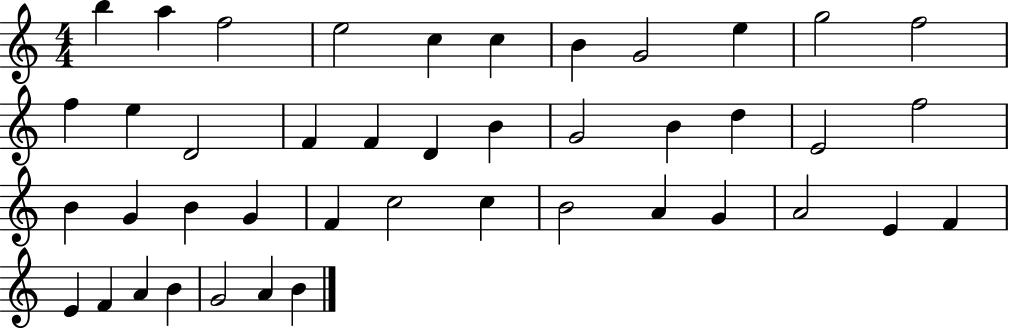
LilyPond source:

{
  \clef treble
  \numericTimeSignature
  \time 4/4
  \key c \major
  b''4 a''4 f''2 | e''2 c''4 c''4 | b'4 g'2 e''4 | g''2 f''2 | \break f''4 e''4 d'2 | f'4 f'4 d'4 b'4 | g'2 b'4 d''4 | e'2 f''2 | \break b'4 g'4 b'4 g'4 | f'4 c''2 c''4 | b'2 a'4 g'4 | a'2 e'4 f'4 | \break e'4 f'4 a'4 b'4 | g'2 a'4 b'4 | \bar "|."
}